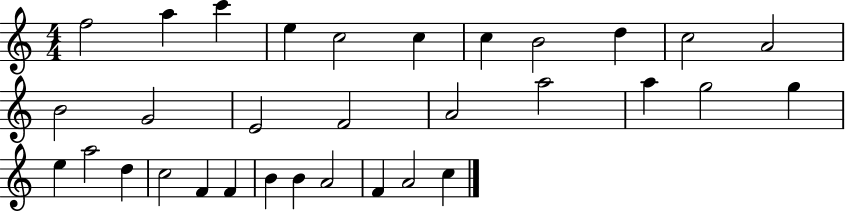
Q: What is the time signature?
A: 4/4